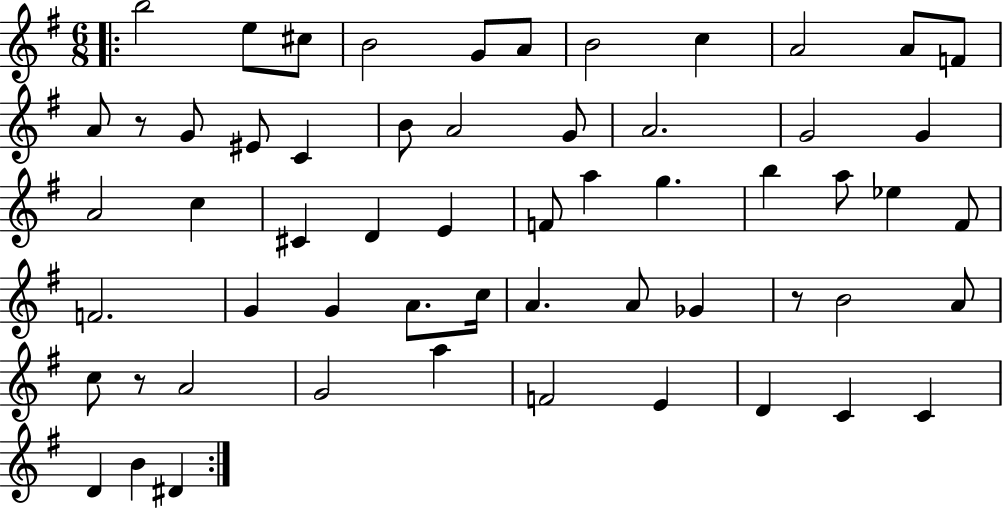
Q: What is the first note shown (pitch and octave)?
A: B5